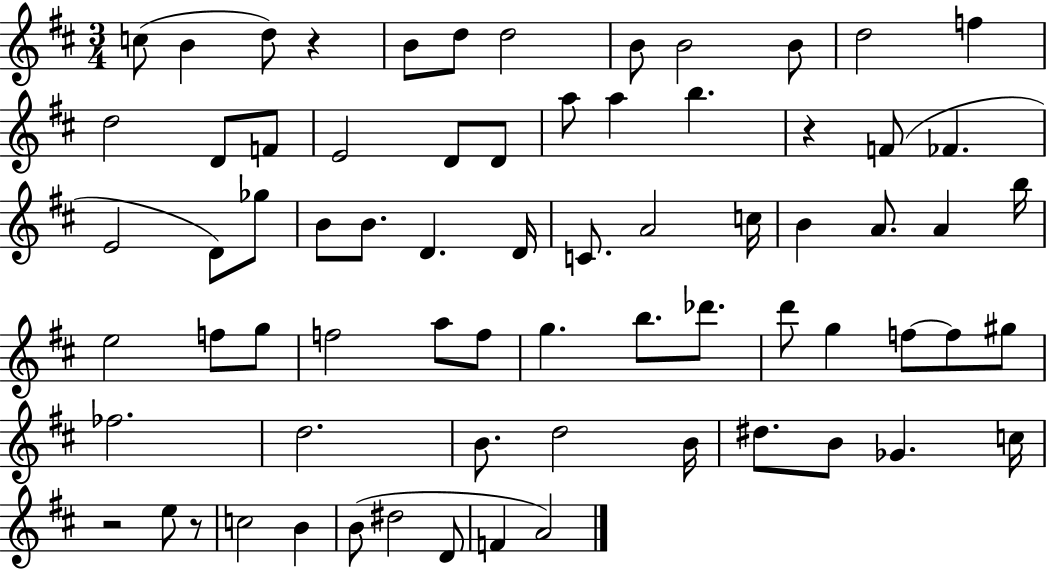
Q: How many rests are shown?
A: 4